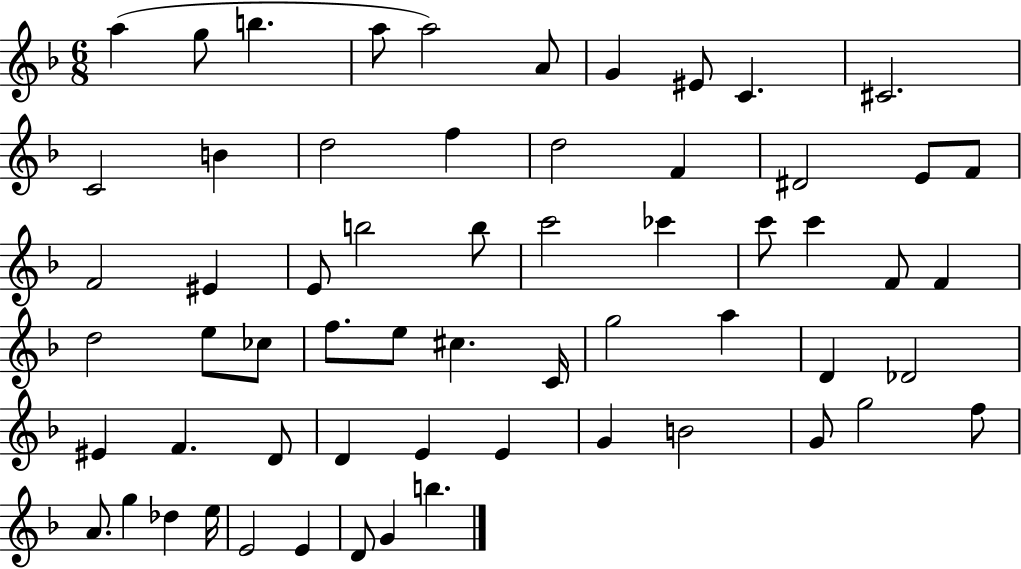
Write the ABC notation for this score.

X:1
T:
M:6/8
L:1/8
K:F
(a2 g =b3 | a a4) A | G2 ^E C3 | ^C6 |
C4 =B2 | d4 f2 | d4 F2 | ^D4 E F |
F4 ^E2 | E =b4 =b | c'4 _c'2 | c' c'2 F F2 |
d4 e _c | f3/2 e ^c3 =C/2 | g4 a2 | D2 _D4 |
^E2 F3 D | D2 E2 E2 | G2 =B4 | G g4 f |
A3/2 g2 _d2 e/2 | E4 E2 | D G2 =b3 |]